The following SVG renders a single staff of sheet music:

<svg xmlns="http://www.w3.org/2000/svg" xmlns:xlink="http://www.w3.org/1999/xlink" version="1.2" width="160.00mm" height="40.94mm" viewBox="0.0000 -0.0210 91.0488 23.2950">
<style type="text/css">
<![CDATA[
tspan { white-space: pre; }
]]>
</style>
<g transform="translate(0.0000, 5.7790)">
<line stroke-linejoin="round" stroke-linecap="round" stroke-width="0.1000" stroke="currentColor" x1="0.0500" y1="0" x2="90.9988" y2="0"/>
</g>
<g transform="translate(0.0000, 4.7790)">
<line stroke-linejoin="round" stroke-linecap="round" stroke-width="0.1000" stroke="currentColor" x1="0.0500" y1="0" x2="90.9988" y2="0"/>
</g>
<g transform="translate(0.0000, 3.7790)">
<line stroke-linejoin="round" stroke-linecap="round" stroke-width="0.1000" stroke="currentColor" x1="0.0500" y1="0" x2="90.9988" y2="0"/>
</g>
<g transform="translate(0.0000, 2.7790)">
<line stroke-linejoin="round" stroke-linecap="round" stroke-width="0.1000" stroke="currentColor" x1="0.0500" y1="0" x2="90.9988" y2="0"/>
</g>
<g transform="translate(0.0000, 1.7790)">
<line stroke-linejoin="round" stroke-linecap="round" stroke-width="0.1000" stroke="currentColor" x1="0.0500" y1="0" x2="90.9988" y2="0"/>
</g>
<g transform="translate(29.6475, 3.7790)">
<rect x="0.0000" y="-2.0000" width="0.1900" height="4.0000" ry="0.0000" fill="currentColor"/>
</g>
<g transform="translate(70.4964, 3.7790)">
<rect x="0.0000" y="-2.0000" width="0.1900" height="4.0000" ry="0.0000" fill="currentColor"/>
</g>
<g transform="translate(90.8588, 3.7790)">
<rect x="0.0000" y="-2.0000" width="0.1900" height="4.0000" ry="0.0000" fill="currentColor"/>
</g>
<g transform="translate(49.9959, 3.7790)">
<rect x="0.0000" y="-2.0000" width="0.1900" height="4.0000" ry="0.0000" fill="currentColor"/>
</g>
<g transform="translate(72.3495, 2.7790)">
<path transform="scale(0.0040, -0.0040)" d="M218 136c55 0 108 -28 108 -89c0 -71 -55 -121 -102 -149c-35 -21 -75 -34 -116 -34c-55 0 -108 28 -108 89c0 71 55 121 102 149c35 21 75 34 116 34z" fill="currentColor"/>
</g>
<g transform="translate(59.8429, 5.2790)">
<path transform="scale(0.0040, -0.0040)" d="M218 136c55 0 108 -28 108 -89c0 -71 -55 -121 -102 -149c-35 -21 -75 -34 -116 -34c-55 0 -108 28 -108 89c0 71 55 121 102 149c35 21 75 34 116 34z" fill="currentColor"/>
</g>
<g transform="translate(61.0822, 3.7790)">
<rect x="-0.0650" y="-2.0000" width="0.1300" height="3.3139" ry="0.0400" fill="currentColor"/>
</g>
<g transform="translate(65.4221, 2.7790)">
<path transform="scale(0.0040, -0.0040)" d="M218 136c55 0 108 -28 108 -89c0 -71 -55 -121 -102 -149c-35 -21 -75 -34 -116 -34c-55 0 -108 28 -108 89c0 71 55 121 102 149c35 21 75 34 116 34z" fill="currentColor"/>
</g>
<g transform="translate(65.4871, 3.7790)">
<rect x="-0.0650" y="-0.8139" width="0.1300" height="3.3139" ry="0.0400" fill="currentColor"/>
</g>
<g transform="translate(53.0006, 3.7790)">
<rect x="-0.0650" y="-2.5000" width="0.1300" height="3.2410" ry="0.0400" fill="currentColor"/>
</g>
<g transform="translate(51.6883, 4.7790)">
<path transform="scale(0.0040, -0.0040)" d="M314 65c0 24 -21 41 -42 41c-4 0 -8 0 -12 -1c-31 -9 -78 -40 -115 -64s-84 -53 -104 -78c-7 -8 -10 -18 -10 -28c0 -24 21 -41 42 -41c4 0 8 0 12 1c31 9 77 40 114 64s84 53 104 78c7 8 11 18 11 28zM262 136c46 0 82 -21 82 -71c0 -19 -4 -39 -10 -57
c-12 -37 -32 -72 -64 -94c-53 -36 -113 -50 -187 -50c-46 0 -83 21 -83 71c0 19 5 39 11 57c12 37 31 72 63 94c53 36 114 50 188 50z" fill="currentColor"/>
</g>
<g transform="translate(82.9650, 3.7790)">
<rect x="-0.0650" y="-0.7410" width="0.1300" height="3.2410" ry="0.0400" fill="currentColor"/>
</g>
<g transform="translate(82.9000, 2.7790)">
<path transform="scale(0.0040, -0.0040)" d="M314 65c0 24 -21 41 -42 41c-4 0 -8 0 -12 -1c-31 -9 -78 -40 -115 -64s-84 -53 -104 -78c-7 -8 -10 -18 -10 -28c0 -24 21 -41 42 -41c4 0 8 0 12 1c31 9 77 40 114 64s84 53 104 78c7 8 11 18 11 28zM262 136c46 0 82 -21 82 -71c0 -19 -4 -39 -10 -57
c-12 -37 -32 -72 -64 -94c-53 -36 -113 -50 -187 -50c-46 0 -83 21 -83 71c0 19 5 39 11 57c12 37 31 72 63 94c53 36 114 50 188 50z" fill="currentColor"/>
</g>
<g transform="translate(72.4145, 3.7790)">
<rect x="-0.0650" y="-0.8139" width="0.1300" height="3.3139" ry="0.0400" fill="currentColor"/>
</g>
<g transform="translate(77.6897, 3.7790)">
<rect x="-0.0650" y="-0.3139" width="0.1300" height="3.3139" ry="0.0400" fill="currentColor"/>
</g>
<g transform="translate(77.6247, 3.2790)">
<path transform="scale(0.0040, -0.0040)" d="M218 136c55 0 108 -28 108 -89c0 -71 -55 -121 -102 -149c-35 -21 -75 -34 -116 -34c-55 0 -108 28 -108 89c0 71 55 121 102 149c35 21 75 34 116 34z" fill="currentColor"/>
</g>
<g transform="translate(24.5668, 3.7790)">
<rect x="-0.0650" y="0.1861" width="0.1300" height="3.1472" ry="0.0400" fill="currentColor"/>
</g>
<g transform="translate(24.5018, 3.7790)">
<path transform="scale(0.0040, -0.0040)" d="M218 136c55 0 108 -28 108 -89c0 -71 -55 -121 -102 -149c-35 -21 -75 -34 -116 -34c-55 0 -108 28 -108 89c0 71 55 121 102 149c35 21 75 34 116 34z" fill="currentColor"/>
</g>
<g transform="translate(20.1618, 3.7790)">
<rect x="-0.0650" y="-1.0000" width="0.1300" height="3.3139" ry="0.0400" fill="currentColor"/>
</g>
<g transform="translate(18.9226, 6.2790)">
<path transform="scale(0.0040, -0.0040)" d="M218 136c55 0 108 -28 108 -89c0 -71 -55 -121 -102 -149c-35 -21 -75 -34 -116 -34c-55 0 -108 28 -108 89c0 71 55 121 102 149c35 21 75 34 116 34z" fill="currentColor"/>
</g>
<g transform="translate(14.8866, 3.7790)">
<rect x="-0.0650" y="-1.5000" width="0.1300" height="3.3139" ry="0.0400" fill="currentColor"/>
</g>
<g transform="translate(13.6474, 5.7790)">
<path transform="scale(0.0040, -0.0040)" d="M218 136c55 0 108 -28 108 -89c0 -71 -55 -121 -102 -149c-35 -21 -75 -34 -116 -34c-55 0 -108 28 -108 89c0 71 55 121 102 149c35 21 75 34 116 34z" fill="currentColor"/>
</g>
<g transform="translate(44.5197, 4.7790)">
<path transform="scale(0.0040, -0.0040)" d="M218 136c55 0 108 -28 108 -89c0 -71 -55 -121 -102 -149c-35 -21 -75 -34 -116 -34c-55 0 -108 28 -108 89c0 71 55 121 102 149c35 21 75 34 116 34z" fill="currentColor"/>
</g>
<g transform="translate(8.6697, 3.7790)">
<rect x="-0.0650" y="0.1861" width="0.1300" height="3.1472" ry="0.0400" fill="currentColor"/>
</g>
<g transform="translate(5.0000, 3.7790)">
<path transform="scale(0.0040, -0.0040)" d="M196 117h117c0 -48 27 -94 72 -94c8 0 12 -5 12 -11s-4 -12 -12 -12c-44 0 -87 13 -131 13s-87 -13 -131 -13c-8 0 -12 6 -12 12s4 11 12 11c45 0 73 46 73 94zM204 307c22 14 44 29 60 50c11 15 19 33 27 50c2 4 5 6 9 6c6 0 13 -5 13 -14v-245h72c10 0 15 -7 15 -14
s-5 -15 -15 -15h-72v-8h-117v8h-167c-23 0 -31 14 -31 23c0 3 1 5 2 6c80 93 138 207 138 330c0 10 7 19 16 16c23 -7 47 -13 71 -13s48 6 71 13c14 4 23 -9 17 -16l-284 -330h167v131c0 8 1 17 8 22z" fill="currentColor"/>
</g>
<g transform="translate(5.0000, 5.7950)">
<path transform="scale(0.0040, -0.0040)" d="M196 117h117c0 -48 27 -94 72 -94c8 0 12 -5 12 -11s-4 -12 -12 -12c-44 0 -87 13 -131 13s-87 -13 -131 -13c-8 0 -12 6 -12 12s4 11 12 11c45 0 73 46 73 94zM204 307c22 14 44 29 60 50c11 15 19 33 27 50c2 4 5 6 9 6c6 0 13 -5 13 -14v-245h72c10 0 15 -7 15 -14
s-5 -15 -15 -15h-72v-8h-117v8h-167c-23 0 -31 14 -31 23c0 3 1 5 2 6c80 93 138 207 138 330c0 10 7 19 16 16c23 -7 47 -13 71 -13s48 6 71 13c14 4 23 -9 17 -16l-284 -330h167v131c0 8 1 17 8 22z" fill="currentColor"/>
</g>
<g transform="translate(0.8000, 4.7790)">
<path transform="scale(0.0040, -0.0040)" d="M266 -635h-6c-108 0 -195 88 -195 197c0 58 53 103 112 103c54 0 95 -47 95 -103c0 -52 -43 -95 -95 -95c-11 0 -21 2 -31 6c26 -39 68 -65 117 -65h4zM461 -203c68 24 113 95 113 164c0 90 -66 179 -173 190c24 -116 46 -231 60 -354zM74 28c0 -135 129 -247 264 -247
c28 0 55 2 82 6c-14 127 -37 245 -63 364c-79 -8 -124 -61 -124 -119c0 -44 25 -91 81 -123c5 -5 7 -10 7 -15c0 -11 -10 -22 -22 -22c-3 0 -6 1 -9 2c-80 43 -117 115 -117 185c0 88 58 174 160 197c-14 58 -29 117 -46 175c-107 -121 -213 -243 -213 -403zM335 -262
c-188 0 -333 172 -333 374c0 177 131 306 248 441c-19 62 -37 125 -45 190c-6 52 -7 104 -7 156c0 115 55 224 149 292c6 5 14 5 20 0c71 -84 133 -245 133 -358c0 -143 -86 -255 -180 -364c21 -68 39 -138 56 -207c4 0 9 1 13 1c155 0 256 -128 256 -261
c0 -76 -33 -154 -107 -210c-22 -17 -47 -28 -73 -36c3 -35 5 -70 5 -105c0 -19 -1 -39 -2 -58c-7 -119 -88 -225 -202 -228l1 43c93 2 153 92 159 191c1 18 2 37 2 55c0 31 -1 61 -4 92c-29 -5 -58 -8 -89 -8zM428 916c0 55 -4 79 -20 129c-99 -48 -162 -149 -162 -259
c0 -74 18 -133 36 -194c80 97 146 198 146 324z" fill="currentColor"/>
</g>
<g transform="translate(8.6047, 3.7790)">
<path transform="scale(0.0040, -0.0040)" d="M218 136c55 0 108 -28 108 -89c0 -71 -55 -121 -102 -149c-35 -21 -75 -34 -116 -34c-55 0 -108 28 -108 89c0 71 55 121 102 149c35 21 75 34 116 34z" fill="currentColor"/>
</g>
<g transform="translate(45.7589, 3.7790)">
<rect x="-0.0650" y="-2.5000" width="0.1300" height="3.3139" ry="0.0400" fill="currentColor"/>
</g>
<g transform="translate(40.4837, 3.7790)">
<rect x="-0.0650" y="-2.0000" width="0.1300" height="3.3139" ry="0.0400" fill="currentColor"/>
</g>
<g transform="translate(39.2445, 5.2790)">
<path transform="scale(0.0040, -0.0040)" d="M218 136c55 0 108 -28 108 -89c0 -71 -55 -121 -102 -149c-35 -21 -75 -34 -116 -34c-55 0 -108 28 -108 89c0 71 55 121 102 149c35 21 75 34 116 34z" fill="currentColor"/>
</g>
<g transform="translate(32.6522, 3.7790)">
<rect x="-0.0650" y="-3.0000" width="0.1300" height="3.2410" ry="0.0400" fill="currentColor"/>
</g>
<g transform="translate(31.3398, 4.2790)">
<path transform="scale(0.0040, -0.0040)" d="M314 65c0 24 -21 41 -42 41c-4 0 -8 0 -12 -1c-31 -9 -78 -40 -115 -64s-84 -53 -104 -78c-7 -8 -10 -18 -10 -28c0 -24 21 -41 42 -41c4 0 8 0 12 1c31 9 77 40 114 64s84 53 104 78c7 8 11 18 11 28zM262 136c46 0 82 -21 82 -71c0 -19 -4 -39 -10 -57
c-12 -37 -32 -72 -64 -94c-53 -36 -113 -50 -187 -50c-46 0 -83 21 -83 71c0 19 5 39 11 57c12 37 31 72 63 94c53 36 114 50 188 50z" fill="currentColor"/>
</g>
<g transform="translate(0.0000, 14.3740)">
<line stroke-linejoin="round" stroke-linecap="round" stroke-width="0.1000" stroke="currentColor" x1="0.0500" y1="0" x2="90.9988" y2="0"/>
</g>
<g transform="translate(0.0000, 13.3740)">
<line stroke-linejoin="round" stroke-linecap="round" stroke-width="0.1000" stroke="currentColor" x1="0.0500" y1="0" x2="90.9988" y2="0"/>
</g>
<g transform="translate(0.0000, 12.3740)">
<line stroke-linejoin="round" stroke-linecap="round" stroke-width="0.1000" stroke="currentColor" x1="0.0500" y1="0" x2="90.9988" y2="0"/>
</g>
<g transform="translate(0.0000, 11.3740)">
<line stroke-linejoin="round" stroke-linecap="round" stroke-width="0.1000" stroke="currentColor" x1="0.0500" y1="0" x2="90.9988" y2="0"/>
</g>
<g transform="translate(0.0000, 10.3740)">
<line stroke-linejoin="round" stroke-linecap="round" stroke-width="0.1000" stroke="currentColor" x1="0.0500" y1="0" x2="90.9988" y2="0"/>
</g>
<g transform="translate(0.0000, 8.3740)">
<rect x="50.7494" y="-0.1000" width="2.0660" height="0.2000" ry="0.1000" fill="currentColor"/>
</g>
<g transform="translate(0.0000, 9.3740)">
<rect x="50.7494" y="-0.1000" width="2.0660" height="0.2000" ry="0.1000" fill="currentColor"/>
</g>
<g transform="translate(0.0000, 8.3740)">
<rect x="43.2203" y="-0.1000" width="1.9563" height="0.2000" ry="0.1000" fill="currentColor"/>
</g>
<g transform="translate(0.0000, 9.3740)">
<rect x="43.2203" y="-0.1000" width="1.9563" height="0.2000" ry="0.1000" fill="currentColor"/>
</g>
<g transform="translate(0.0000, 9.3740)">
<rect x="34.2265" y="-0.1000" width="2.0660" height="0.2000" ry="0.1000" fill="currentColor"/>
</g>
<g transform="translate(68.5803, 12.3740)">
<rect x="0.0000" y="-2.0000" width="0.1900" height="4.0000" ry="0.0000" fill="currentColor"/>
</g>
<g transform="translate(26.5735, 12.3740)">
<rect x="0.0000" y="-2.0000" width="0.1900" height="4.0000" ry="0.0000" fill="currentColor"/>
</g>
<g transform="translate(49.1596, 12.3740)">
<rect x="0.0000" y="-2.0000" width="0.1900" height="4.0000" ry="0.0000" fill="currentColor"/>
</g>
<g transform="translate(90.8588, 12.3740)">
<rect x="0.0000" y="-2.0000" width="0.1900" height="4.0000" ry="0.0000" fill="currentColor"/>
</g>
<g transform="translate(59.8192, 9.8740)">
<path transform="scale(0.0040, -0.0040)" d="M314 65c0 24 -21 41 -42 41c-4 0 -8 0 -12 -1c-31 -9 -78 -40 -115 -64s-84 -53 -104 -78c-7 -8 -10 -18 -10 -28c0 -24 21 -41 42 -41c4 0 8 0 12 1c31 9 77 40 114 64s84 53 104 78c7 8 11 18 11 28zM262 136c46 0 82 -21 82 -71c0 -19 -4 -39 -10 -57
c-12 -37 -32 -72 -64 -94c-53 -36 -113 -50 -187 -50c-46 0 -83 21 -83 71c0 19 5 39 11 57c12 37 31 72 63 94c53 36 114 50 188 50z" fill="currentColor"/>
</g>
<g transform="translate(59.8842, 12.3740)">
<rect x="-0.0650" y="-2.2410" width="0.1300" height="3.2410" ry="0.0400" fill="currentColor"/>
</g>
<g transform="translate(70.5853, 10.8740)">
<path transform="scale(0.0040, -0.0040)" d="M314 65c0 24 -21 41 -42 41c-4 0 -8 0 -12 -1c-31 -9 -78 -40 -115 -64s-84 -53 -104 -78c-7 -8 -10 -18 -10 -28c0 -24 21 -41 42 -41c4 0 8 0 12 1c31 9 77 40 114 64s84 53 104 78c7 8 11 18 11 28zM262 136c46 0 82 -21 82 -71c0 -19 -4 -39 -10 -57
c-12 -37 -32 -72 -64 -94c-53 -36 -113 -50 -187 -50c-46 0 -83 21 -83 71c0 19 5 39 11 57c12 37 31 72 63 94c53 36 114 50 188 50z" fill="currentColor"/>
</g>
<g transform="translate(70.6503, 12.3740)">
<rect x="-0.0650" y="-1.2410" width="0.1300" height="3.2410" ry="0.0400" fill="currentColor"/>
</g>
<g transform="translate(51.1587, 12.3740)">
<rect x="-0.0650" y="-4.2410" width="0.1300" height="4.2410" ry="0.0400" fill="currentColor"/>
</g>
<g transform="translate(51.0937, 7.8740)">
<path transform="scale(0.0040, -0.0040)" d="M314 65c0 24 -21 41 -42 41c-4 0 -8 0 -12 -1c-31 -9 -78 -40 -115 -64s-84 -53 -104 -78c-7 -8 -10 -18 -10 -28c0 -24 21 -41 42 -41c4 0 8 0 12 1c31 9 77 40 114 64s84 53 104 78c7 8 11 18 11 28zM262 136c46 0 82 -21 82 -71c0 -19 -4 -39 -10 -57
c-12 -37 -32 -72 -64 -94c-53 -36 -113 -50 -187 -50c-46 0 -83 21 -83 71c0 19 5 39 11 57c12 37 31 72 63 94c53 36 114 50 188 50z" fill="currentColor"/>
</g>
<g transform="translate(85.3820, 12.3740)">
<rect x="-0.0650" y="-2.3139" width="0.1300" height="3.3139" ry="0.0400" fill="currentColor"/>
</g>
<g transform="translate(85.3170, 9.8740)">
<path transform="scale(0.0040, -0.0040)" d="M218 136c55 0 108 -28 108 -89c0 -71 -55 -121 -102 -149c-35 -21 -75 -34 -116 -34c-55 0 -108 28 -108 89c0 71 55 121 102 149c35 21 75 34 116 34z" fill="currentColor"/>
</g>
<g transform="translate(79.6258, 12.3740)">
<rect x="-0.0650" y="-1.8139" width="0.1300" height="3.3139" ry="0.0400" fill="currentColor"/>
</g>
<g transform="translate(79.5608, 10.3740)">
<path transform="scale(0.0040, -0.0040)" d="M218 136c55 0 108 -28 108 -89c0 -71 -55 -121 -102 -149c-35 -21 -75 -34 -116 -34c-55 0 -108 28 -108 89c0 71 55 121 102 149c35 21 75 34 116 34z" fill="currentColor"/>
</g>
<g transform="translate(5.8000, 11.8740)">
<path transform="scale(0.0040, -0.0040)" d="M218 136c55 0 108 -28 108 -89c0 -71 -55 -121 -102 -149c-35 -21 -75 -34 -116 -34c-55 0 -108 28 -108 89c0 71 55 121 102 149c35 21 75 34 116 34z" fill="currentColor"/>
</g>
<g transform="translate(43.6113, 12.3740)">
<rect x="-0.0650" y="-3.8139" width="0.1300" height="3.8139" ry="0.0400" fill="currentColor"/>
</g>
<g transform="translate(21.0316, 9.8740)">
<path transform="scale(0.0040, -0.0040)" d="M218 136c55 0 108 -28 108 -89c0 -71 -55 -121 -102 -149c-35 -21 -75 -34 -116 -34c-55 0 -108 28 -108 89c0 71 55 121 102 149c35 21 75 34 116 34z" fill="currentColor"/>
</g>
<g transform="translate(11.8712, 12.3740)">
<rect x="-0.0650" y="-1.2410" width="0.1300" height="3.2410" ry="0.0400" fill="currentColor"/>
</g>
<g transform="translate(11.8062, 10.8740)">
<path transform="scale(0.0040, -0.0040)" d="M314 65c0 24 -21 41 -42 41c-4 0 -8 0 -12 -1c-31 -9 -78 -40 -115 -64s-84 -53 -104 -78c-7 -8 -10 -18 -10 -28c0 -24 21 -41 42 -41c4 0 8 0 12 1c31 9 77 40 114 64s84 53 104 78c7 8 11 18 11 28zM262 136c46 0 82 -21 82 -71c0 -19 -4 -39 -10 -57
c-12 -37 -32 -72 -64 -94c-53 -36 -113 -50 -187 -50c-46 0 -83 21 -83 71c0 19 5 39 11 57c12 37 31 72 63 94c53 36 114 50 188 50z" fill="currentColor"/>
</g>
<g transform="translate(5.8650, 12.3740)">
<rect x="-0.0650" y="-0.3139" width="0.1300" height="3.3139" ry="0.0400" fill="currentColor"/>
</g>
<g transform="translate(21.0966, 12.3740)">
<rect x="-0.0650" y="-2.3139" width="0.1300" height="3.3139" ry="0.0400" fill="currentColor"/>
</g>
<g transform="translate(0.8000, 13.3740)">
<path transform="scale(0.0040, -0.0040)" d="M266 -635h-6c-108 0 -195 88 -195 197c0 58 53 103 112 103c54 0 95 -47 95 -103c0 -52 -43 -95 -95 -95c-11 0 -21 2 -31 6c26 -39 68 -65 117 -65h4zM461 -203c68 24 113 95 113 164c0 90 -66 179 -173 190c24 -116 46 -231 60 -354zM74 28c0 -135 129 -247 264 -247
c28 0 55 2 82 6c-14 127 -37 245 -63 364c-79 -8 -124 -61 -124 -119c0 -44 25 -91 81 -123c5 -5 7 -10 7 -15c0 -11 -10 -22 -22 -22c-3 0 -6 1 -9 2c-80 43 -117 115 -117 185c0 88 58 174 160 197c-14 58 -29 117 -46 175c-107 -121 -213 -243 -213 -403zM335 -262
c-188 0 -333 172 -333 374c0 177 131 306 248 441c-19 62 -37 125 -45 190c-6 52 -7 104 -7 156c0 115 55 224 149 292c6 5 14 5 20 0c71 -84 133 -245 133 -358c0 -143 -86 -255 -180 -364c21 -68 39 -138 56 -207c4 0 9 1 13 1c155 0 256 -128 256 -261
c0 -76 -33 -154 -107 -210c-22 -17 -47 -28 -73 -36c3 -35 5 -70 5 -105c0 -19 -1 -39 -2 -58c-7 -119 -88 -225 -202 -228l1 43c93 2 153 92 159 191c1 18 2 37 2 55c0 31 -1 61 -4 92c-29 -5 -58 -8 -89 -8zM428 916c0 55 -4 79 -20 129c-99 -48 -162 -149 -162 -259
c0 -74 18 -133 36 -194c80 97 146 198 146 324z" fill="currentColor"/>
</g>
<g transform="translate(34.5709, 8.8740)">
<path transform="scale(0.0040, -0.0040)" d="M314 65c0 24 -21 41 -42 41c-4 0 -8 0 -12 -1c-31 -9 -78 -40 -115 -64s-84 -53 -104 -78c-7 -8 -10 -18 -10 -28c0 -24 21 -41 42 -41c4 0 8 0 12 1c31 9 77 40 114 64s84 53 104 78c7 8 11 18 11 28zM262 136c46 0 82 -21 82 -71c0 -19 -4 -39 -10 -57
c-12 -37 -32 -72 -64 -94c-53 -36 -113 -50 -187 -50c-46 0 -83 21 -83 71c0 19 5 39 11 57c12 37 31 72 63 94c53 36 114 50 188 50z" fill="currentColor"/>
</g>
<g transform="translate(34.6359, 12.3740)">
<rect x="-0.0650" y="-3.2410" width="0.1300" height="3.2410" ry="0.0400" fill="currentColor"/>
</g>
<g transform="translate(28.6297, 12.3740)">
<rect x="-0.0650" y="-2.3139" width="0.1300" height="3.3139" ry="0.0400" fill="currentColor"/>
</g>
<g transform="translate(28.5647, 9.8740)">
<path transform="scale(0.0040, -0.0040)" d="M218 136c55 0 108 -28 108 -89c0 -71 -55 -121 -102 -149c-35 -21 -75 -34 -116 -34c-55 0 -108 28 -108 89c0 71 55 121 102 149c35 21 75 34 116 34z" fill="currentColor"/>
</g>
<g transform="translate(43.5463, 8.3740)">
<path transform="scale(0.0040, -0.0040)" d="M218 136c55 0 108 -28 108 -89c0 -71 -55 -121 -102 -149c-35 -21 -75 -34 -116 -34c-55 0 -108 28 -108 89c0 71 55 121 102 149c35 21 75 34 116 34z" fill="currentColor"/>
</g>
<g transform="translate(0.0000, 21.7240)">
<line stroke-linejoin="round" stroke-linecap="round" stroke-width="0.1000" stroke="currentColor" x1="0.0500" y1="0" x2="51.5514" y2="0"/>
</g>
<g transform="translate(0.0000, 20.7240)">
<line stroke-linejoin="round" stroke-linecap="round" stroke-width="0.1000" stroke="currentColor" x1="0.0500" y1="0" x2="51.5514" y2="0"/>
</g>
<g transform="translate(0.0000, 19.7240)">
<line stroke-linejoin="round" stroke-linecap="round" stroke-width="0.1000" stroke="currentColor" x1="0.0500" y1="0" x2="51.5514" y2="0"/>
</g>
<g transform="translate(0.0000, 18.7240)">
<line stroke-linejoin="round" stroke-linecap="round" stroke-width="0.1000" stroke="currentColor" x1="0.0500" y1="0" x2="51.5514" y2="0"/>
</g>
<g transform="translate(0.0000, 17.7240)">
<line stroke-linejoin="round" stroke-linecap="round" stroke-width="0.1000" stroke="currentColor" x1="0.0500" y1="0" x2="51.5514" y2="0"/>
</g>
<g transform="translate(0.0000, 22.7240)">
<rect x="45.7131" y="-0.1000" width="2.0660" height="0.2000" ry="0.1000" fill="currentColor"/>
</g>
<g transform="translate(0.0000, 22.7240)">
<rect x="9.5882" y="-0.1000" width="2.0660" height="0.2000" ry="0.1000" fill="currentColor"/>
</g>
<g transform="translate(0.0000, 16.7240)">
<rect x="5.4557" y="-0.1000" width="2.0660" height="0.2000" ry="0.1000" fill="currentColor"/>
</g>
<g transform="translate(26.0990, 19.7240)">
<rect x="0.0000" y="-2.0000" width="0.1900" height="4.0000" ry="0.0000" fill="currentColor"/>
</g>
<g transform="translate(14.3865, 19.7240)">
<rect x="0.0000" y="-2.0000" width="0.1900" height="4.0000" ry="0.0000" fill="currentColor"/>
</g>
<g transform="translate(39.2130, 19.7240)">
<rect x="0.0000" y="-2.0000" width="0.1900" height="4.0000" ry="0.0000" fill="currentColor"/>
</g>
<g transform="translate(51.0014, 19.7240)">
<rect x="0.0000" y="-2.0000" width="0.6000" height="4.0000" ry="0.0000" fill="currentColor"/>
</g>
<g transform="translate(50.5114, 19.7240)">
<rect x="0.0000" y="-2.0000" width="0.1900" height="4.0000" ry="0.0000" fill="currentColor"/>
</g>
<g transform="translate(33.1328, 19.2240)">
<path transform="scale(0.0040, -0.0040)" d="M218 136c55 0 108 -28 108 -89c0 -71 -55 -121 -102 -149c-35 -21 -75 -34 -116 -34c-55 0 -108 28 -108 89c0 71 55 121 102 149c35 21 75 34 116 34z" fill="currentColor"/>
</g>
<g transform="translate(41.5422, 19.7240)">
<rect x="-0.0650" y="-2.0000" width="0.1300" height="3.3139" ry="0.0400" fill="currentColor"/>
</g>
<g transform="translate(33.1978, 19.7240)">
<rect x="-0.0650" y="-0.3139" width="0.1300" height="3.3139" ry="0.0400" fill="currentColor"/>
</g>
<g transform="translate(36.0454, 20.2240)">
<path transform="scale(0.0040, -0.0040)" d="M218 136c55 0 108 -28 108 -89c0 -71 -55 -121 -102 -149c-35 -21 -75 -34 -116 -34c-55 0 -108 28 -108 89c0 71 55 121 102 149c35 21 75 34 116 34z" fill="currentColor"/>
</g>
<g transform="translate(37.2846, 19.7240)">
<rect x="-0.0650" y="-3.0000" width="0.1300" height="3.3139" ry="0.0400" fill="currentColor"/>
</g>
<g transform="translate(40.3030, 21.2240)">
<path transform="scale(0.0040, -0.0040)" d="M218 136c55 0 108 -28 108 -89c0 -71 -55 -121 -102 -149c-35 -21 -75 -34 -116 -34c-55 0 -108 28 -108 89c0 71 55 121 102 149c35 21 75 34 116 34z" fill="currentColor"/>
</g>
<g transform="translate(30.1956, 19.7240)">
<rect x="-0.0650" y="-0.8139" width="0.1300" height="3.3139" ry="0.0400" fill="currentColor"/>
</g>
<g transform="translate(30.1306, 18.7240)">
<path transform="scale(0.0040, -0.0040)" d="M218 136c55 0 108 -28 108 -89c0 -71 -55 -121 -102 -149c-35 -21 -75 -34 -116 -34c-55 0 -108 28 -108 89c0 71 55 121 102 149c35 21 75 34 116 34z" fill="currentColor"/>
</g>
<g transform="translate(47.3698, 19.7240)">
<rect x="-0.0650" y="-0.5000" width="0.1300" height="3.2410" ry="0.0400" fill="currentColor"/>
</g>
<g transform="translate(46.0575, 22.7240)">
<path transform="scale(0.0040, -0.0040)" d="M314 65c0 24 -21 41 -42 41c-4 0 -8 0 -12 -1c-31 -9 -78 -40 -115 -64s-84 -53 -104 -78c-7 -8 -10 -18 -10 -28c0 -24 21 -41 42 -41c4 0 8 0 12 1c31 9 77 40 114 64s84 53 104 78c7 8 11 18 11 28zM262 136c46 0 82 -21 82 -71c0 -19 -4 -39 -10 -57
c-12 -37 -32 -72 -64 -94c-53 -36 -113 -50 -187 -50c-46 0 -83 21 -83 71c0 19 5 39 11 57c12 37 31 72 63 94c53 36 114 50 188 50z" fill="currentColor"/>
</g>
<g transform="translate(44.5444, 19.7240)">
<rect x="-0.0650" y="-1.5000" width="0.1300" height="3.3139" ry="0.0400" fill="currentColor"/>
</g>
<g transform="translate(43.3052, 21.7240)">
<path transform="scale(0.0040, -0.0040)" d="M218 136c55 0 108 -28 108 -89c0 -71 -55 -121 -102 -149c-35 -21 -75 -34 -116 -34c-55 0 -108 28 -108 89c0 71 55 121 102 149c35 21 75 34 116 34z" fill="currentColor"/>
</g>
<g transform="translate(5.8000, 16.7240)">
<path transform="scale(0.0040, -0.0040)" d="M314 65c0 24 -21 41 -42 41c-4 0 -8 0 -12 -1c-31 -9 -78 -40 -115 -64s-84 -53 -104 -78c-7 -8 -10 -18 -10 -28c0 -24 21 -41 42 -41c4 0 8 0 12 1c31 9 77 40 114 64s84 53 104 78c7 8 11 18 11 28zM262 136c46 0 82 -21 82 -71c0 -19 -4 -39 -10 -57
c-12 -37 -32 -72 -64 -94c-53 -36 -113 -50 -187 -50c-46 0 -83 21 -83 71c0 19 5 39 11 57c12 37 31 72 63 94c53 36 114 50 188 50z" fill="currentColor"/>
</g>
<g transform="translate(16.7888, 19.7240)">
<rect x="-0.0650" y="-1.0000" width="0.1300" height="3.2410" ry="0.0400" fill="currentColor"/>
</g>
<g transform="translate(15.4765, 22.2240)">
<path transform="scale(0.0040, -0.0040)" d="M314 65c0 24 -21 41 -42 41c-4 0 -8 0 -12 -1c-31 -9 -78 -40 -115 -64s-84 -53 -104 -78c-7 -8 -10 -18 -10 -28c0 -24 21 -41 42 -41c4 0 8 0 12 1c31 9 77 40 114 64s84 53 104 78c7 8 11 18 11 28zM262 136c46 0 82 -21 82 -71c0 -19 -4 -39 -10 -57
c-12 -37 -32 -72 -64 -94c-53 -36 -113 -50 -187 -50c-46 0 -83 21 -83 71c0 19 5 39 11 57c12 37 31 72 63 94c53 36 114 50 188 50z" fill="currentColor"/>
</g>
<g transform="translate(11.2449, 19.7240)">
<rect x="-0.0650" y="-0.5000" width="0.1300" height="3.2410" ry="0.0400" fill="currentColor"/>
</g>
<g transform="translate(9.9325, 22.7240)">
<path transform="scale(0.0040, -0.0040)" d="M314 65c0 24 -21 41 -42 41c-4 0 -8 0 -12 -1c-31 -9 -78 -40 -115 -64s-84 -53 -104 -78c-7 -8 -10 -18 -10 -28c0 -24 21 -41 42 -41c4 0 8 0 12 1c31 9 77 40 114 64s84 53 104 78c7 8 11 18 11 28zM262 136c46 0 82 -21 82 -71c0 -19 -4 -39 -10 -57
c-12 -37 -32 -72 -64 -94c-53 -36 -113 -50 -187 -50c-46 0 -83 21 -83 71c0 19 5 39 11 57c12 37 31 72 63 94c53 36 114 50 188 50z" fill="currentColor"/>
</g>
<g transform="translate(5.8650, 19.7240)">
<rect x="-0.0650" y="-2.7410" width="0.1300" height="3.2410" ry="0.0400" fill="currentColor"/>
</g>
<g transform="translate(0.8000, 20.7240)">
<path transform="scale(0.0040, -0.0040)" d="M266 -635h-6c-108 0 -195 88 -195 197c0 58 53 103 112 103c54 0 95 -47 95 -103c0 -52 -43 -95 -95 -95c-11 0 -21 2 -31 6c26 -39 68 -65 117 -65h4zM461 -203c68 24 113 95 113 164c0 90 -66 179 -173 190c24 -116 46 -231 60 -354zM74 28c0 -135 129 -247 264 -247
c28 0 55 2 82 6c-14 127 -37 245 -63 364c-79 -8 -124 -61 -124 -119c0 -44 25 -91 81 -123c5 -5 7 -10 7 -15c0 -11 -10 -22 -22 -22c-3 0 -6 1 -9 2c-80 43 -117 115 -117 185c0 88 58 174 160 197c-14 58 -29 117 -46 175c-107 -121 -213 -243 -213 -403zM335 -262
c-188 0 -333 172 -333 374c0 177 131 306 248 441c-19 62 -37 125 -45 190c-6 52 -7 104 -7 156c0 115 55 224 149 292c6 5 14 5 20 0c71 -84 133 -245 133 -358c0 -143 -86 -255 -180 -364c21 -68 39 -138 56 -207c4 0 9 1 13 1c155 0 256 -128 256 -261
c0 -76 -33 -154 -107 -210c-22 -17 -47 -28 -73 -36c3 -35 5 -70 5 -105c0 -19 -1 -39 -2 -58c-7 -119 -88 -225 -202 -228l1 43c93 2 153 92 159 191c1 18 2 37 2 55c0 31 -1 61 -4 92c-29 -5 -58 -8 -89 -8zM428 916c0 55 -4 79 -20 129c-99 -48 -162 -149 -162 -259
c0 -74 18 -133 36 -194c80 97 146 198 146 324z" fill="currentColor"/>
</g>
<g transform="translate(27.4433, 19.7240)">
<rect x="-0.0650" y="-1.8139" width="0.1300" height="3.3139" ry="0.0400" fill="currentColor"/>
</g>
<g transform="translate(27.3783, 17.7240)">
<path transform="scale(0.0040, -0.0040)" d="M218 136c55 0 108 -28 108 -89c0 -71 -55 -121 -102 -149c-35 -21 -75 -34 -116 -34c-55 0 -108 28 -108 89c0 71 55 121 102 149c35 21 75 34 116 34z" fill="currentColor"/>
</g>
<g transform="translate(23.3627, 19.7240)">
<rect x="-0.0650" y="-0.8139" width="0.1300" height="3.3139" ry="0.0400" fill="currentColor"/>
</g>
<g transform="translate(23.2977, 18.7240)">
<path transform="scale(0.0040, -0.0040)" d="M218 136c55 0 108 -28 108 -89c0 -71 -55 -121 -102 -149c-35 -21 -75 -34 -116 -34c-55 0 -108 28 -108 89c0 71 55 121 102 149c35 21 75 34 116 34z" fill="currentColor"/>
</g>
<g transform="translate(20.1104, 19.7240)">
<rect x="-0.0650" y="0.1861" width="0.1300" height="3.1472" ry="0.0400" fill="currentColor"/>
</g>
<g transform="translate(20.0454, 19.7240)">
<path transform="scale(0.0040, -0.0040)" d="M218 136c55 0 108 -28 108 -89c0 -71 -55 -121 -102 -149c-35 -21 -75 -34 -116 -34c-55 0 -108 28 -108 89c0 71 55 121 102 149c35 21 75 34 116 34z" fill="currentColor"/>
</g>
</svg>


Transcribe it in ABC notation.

X:1
T:
M:4/4
L:1/8
K:C
B2 E2 D2 B2 | A4 F2 G2 | G4 F2 d2 | d2 c2 d4 |
c2 e4 g2 | g2 b4 c'2 | d'4 g4 | e4 f2 g2 |
a4 C4 | D4 B2 d2 | f2 d2 c2 A2 | F2 E2 C4 |]